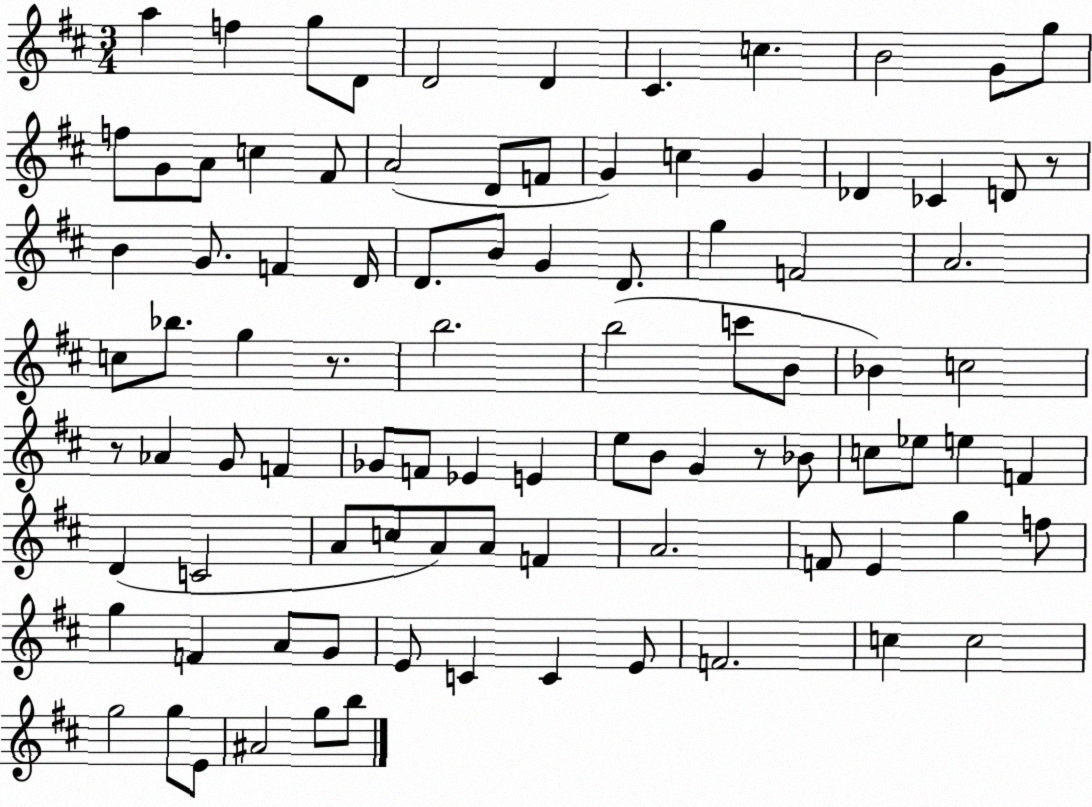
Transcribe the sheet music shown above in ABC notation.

X:1
T:
M:3/4
L:1/8
K:D
a2 =f2 g D | D4 D2 | C3 =c3 | B4 G g |
=f G A =c2 ^F | (A4 D =F | G2) =c2 G2 | _D2 _C2 =D z |
B2 G3/2 =F2 D/2 | D3/2 B G2 D3/2 | g2 =F4 | A6 |
=c _b3/2 g2 z3/2 | b6 | (b4 =c' B | _B2) =c4 |
z _A2 G =F2 | _G =F _E2 =E2 | e B G2 z _B | =c _e =e2 =F2 |
(D2 =C4 | A =c A) A =F2 | A6 | =F E2 g2 =f |
g2 =F2 A G | E =C2 =C2 E | =F6 | =c2 =c4 |
g4 g E | ^A4 g b |]